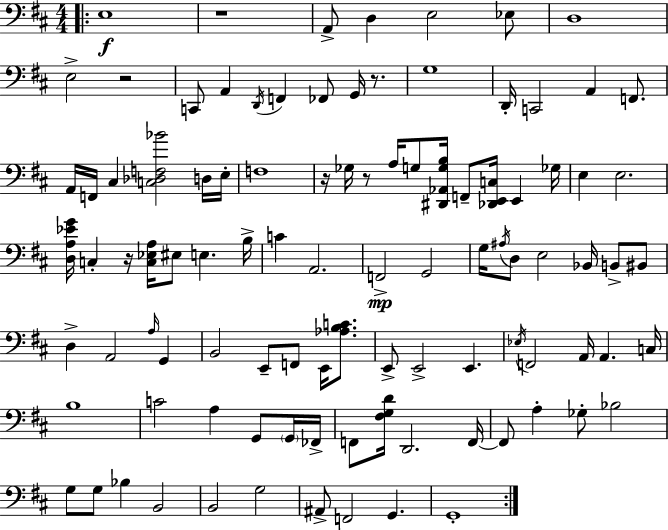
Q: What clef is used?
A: bass